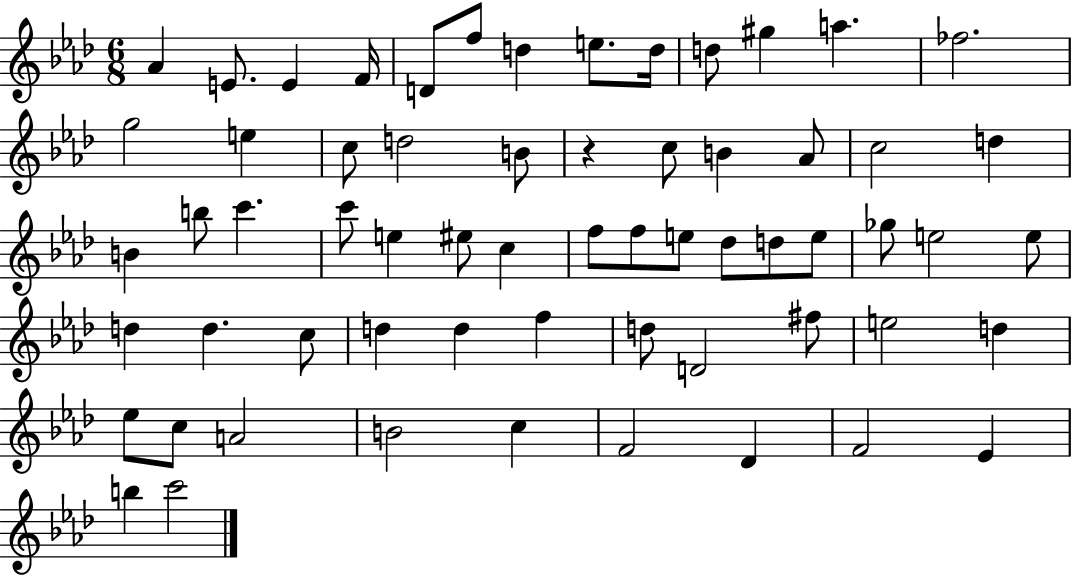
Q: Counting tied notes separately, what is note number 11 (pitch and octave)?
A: G#5